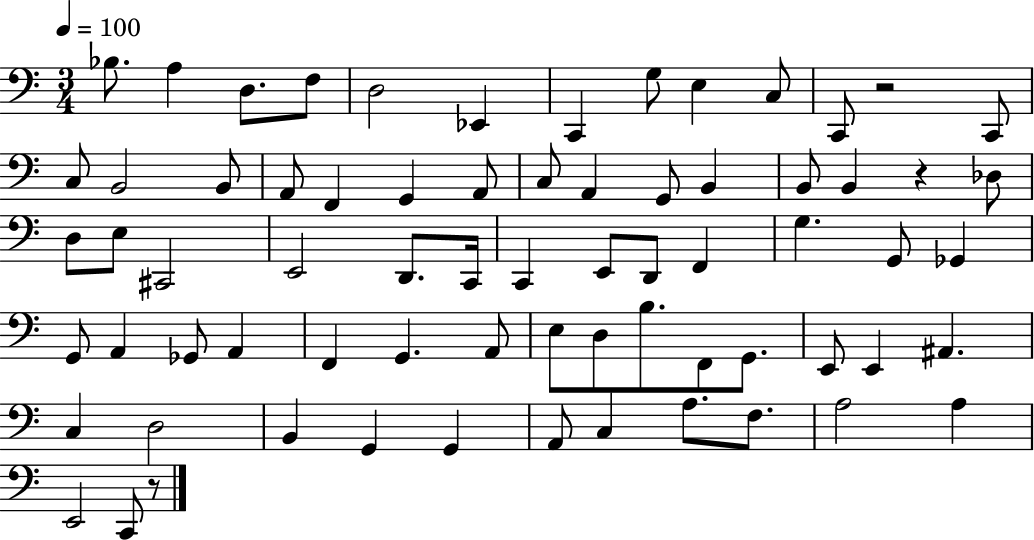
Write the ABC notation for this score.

X:1
T:
M:3/4
L:1/8
Q:1/4=100
K:C clef=bass
_B,3/2 A,2 D,3/2 F, | D,4 _E,,2 | C,,2 G, E,2 C, | C,, z4 C,, |
C, B,,4 B,, | A,, F,,2 G,,2 A,, | C, A,,2 G,, B,,2 | B,, B,,2 z2 _D, |
D, E, ^C,,4 | E,,4 D,,3/2 C,,/2 | C,,2 E,, D,, F,,2 | G,3 G,, _G,,2 |
G,, A,,2 _G,, A,,2 | F,,2 G,,3 A,, | E, D, B,3/2 F,, G,,3/2 | E,, E,,2 ^A,,3 |
C,2 D,4 | B,,2 G,,2 G,,2 | A,, C,2 A,3/2 F,3/2 | A,4 A,2 |
E,,4 C,, z |]